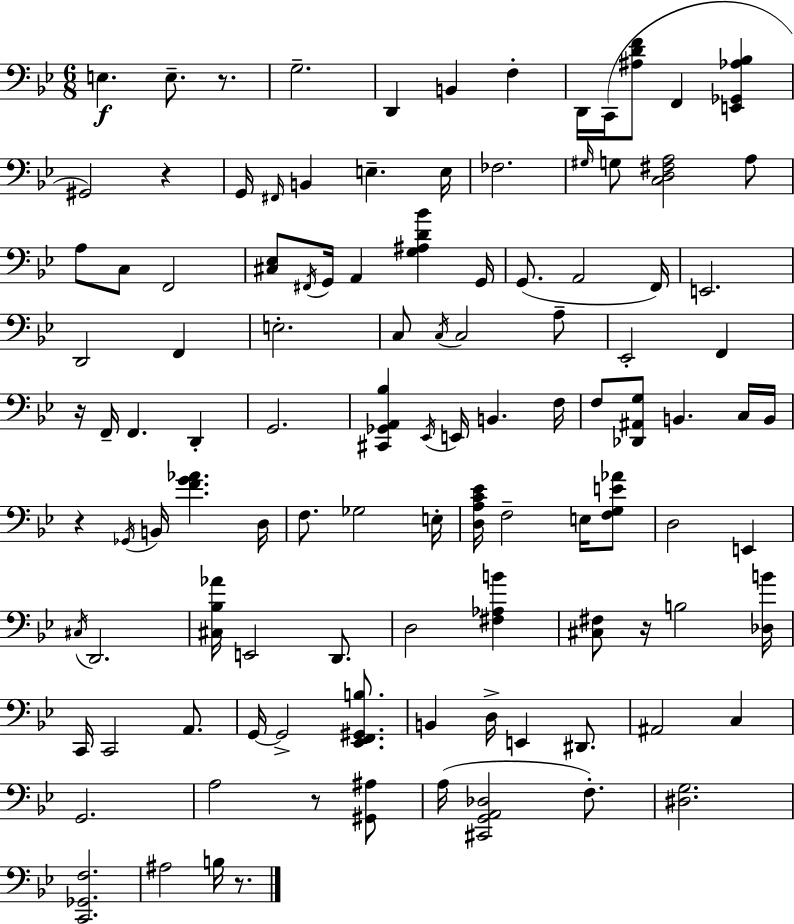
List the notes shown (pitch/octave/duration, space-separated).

E3/q. E3/e. R/e. G3/h. D2/q B2/q F3/q D2/s C2/s [A#3,D4,F4]/e F2/q [E2,Gb2,Ab3,Bb3]/q G#2/h R/q G2/s {F#2/s} B2/q E3/q. E3/s Fb3/h. {G#3/s} G3/e [C3,D3,F#3,A3]/h A3/e A3/e C3/e F2/h [C#3,Eb3]/e {F#2/s} G2/s A2/q [G3,A#3,D4,Bb4]/q G2/s G2/e. A2/h F2/s E2/h. D2/h F2/q E3/h. C3/e {C3/s} C3/h A3/e Eb2/h F2/q R/s F2/s F2/q. D2/q G2/h. [C#2,Gb2,A2,Bb3]/q {Eb2/s} E2/s B2/q. F3/s F3/e [Db2,A#2,G3]/e B2/q. C3/s B2/s R/q {Gb2/s} B2/s [F4,G4,Ab4]/q. D3/s F3/e. Gb3/h E3/s [D3,A3,C4,Eb4]/s F3/h E3/s [F3,G3,E4,Ab4]/e D3/h E2/q {C#3/s} D2/h. [C#3,Bb3,Ab4]/s E2/h D2/e. D3/h [F#3,Ab3,B4]/q [C#3,F#3]/e R/s B3/h [Db3,B4]/s C2/s C2/h A2/e. G2/s G2/h [Eb2,F2,G#2,B3]/e. B2/q D3/s E2/q D#2/e. A#2/h C3/q G2/h. A3/h R/e [G#2,A#3]/e A3/s [C#2,G2,A2,Db3]/h F3/e. [D#3,G3]/h. [C2,Gb2,F3]/h. A#3/h B3/s R/e.